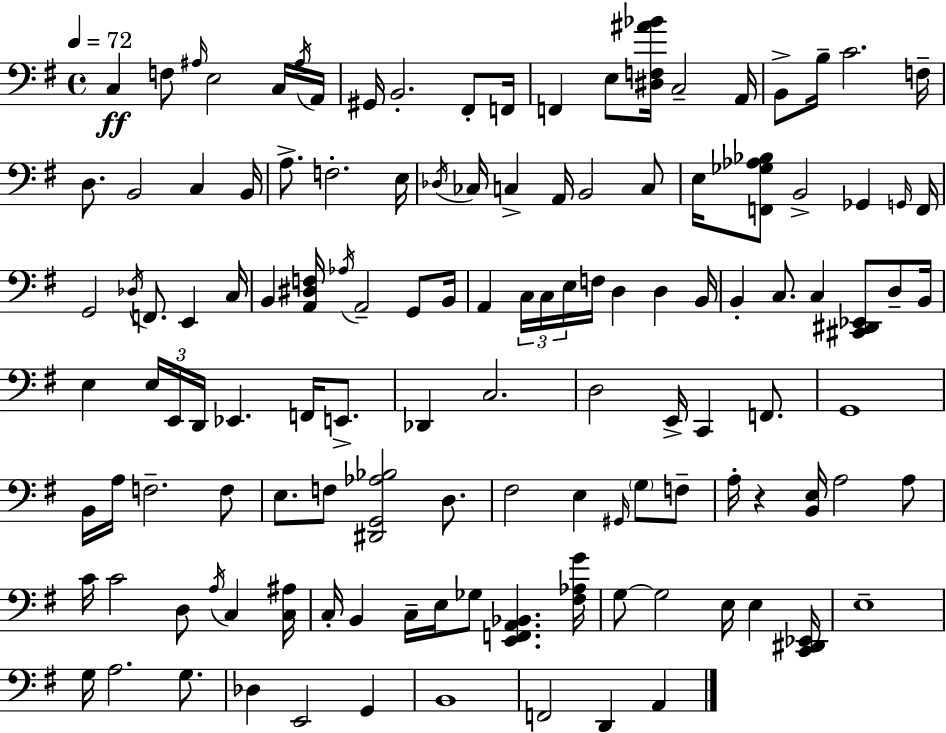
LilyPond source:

{
  \clef bass
  \time 4/4
  \defaultTimeSignature
  \key g \major
  \tempo 4 = 72
  c4\ff f8 \grace { ais16 } e2 c16 \acciaccatura { ais16 } a,16 | gis,16 b,2.-. fis,8-. f,16 | f,4 e8 <dis f ais' bes'>16 c2-- a,16 | b,8-> b16-- c'2. f16-- | \break d8. b,2 c4 b,16 | a8.-> f2.-. e16 | \acciaccatura { des16 } ces16 c4-> a,16 b,2 c8 | e16 <f, ges aes bes>8 b,2-> ges,4 \grace { g,16 } f,16 | \break g,2 \acciaccatura { des16 } f,8. e,4 c16 | b,4 <a, dis f>16 \acciaccatura { aes16 } a,2-- g,8 b,16 | a,4 \tuplet 3/2 { c16 c16 e16 } f16 d4 d4 b,16 | b,4-. c8. c4 <cis, dis, ees,>8 d8-- b,16 | \break e4 \tuplet 3/2 { e16 e,16 d,16 } ees,4. f,16 e,8.-> | des,4 c2. | d2 e,16-> c,4 f,8. | g,1 | \break b,16 a16 f2.-- f8 | e8. f8 <dis, g, aes bes>2 d8. | fis2 e4 \grace { gis,16 } \parenthesize g8 f8-- | a16-. r4 <b, e>16 a2 a8 | \break c'16 c'2 d8 \acciaccatura { a16 } c4 <c ais>16 | c16-. b,4 c16-- e16 ges8 <e, f, a, bes,>4. <fis aes g'>16 | g8~ g2 e16 e4 <c, dis, ees,>16 | e1-- | \break g16 a2. g8. | des4 e,2 g,4 | b,1 | f,2 d,4 a,4 | \break \bar "|."
}